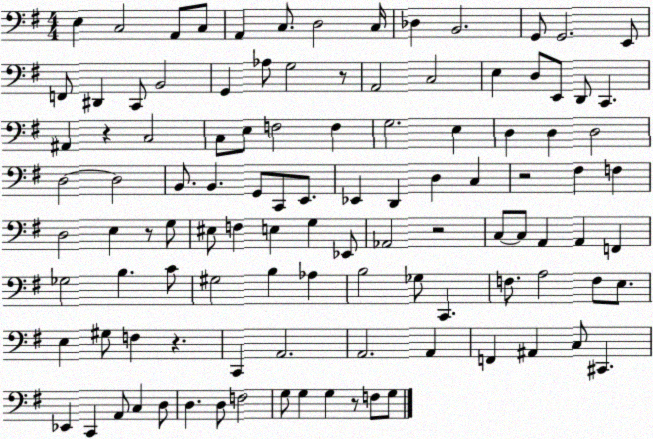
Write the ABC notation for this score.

X:1
T:
M:4/4
L:1/8
K:G clef=bass
E,2 C,4 A,, C, | A,,2 C,3/2 D,4 C,/2 | _D,2 B,,6 | G,, G,,6 E,, |
=F,, ^D,,2 C,, B,,4 | G,,2 _A, G,4 z | A,,4 C,4 | E,2 D, E,, D,, C,,3 |
^A,,2 z2 C,4 | C, E, =F,4 =F,2 | G,6 E,2 | D,2 D,2 D,4 |
D,4- D,4 | B,,3/2 B,,3 G,, C,, E,,3/2 | _E,,2 D,,2 D,2 C,2 | z4 F,2 =F,2 |
D,4 E,2 z G, | ^E, =F,2 =E,2 G,2 _E,, | _A,,4 z4 | C,- C, A,,2 A,,2 =F,,2 |
_G,4 B,3 C | ^G,4 B,2 _A,2 | B,4 _G, C,,3 | =F,3/2 A,4 =F, E,3/2 |
E,2 ^G, =F,2 z3 | C,,2 A,,6 | A,,6 A,,2 | =F,,2 ^A,,2 C, ^C,,3 |
_E,,2 C,,2 A,, C,2 D, | D,3 D, =F,4 | G, G,2 G,2 z =F, G, |]